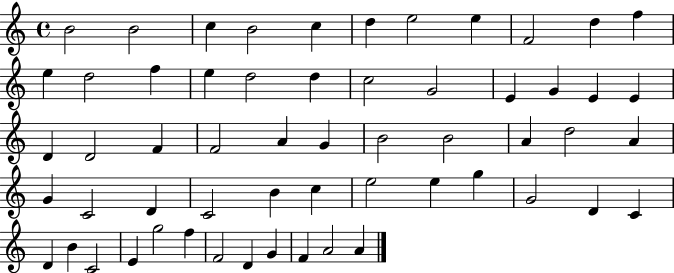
B4/h B4/h C5/q B4/h C5/q D5/q E5/h E5/q F4/h D5/q F5/q E5/q D5/h F5/q E5/q D5/h D5/q C5/h G4/h E4/q G4/q E4/q E4/q D4/q D4/h F4/q F4/h A4/q G4/q B4/h B4/h A4/q D5/h A4/q G4/q C4/h D4/q C4/h B4/q C5/q E5/h E5/q G5/q G4/h D4/q C4/q D4/q B4/q C4/h E4/q G5/h F5/q F4/h D4/q G4/q F4/q A4/h A4/q